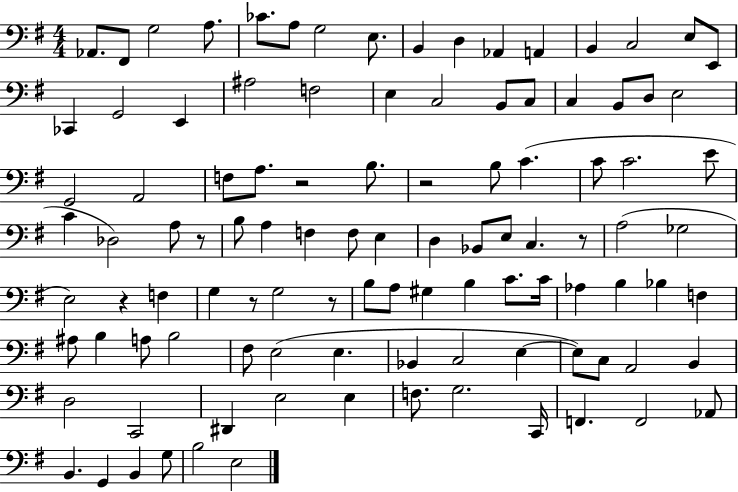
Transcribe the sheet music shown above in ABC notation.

X:1
T:
M:4/4
L:1/8
K:G clef=bass
_A,,3/2 F,, G,4 =A,3/2 | _C3/2 A, G,4 E,3/2 | B,,2 D,2 _A,,2 =A,,2 | B,,2 C,4 E, E,, |
_C,,2 G,,4 E,,2 | ^A,4 =F,4 | E,2 C,4 B,, C, | C,2 B,, D, E,4 |
G,,4 A,,4 | =F, A,3/2 z4 B,3/2 | z4 B, (C3 | C C6 E |
C2 _D,4) A, z | B, A,2 =F,2 =F, E,2 | D,2 _B,, E, C,3 z | (A,4 _G,4 |
E,4) z2 =F,2 | G,2 z G,4 z | B, A, ^G,2 B,2 C3/2 C/2 | _A,2 B,2 _B,2 =F,2 |
^A, B,2 =A, B,4 | F, (E,4 E,3 | _B,,2 C,4 E,2- | E,) C, A,,4 B,,2 |
D,4 C,,4 | ^D,,2 E,4 E,2 | =F,3/2 G,6 C,,/2 | =F,,3 =F,,4 _A,, |
B,,3 G,,2 B,,2 G, | B,4 E,4 |]